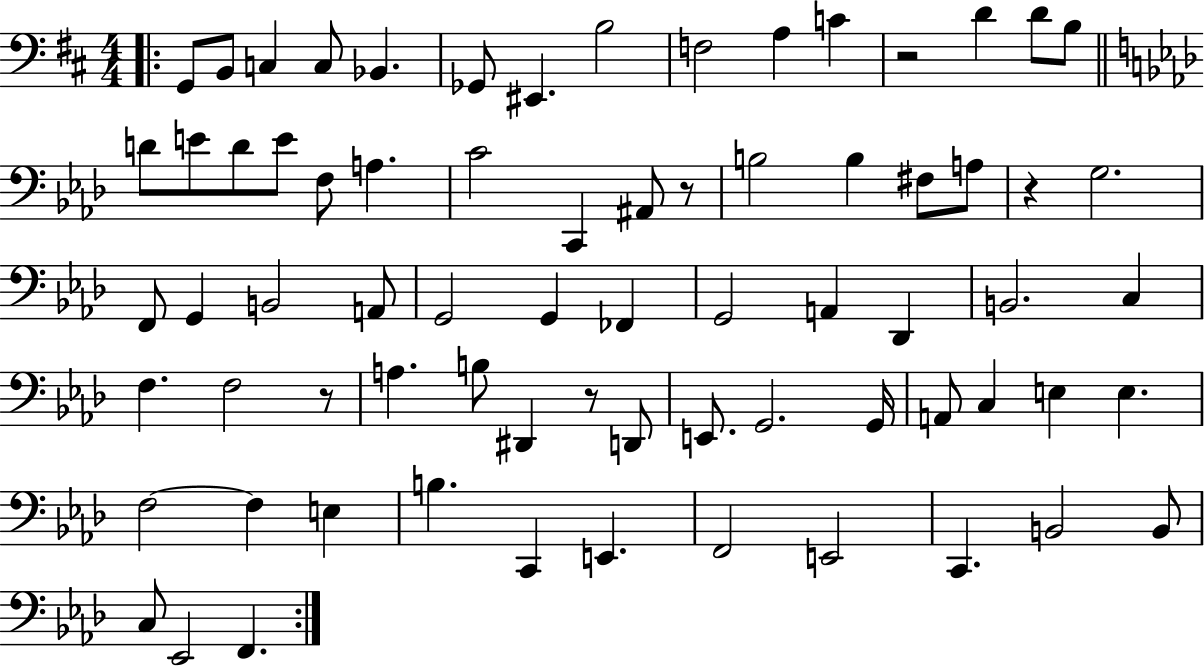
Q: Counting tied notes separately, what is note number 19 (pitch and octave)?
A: F3